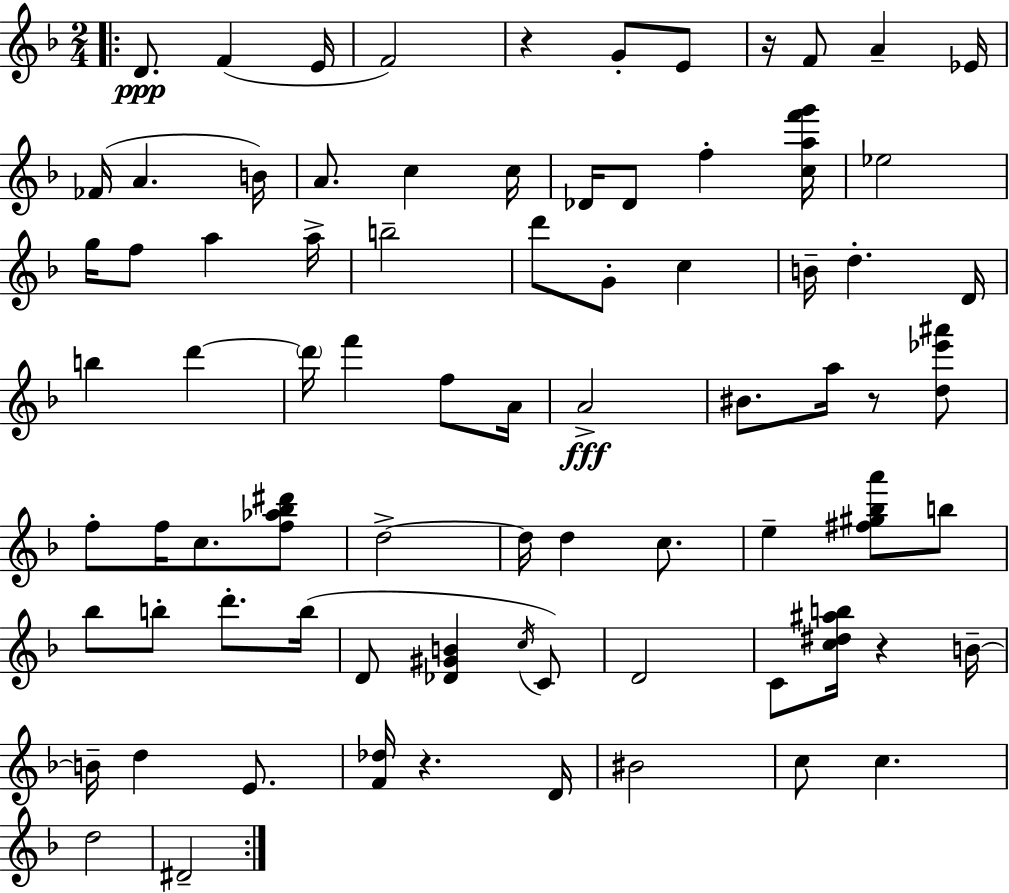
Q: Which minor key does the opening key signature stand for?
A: D minor